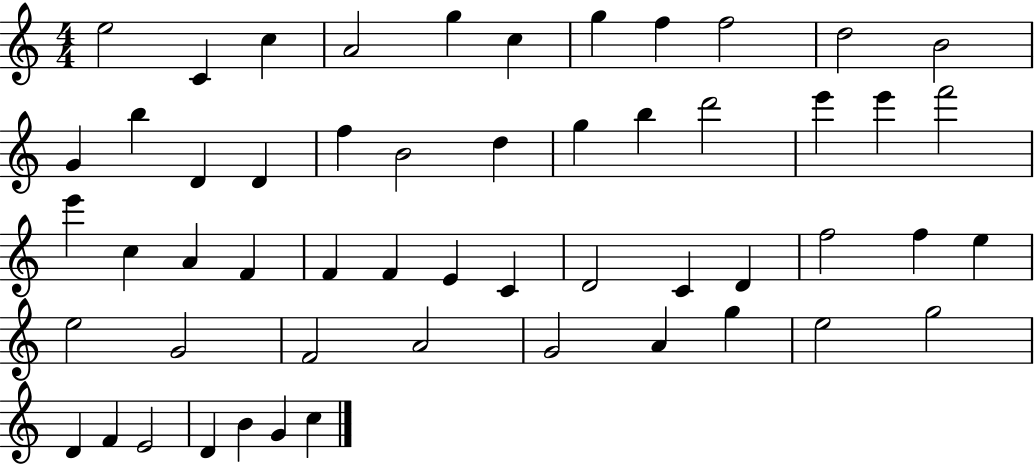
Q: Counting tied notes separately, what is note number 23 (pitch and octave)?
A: E6